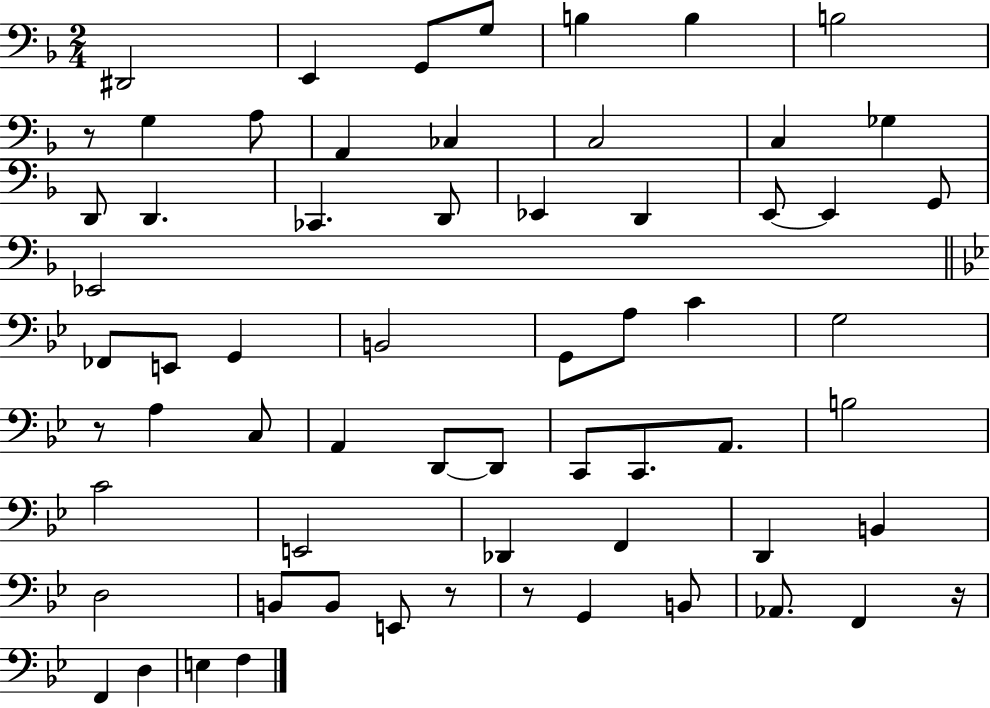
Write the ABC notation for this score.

X:1
T:
M:2/4
L:1/8
K:F clef=bass
^D,,4 | E,,2 G,, G, | =B,2 =B,2 | =B,4 |
z G,2 A, | A,,2 _C,2 | C,4 | C,2 _G,2 |
D,, D,,3 | _C,,3 D,, | _E,,2 D,,2 | E,,- E,,2 G,, |
_E,,4 ||
K:Bb clef=bass
_F,, =E,, G,,2 | =B,,4 | G,, A, C2 | G,4 |
z A,2 C, | A,,2 D,,- D,, | C,, C,,3/2 A,,3/2 | =B,4 |
C4 | =E,,4 | _D,,2 F,,2 | D,,2 =B,,2 |
D,4 | =B,, =B,, =E,, z | z G,,2 =B,, | _A,,3/2 F,,2 z/2 |
F,,2 D,2 | =E,2 F,2 |]